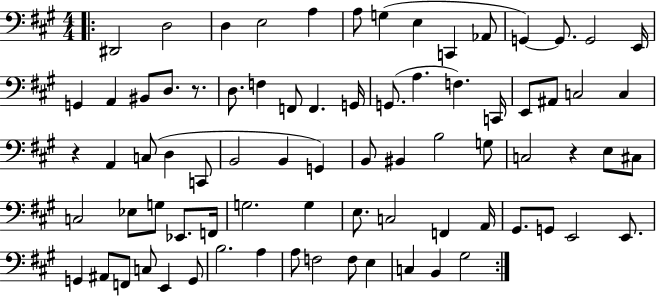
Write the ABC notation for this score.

X:1
T:
M:4/4
L:1/8
K:A clef=bass
|: ^D,,4 =D,4 | D,2 E,4 A,2 | A, (=G,2 E,2 =C,,2 _A,, | =G,,2-) =G,,3/2 =G,,4 E,,/2 |
=G,,2 A,,2 ^B,, D,3/2 z3/2 | D,3/2 =F,2 =F,, =F,,3 =G,,/2 | (=G,,3/2 A,3 =F,3) =C,,/2 | E,, ^A,, =C,4 =C,2 |
z2 A,,2 (=C, D,2 =C,, | B,,4 B,,2 =G,,2) | B,, ^B,,2 =B,4 =G, | =C,4 z2 E, ^C, |
=C,4 _E, =G, _E,,3/2 =F,,/2 | =G,6 =G,2 | E,3/2 =C,4 =F,,2 A,,/2 | G,,3/2 =G,, E,,4 E,,3/2 |
=G,,2 ^A,, =F,, =C, E,,2 =G,, | B,6 A,2 | A, =F,4 =F, E,2 | =C,2 B,,2 G,4 :|